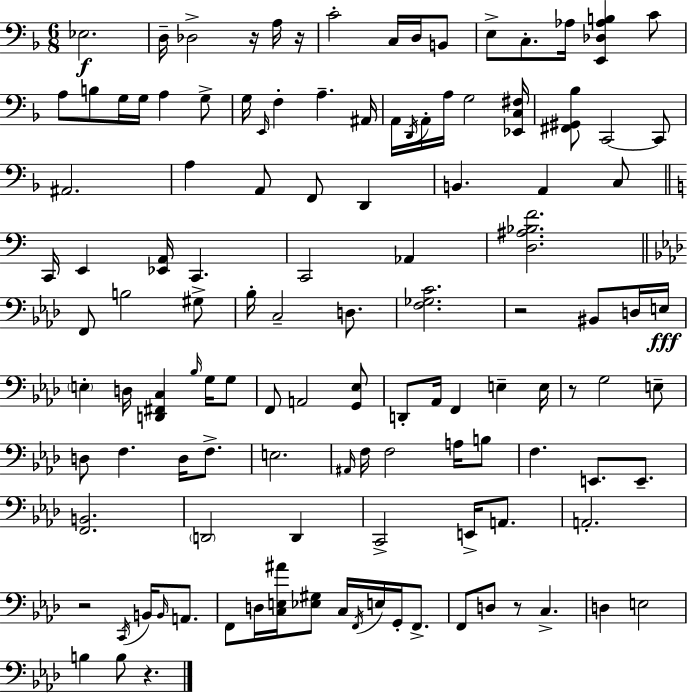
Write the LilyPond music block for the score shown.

{
  \clef bass
  \numericTimeSignature
  \time 6/8
  \key d \minor
  ees2.\f | d16-- des2-> r16 a16 r16 | c'2-. c16 d16 b,8 | e8-> c8.-. aes16 <e, des aes b>4 c'8 | \break a8 b8 g16 g16 a4 g8-> | g16 \grace { e,16 } f4-. a4.-- ais,16 | a,16 \acciaccatura { d,16 } a,16-. a16 g2 <ees, c fis>16 | <fis, gis, bes>8 c,2~ c,8 | \break ais,2. | a4 a,8 f,8 d,4 | b,4. a,4 c8 | \bar "||" \break \key c \major c,16 e,4 <ees, a,>16 c,4. | c,2 aes,4 | <d ais bes f'>2. | \bar "||" \break \key aes \major f,8 b2 gis8-> | bes16-. c2-- d8. | <f ges c'>2. | r2 bis,8 d16 e16\fff | \break \parenthesize e4-. d16 <d, fis, c>4 \grace { bes16 } g16 g8 | f,8 a,2 <g, ees>8 | d,8-. aes,16 f,4 e4-- e16 | r8 g2 e8-- | \break d8 f4. d16 f8.-> | e2. | \grace { ais,16 } f16 f2 a16 b8 | f4. e,8. e,8.-- | \break <f, b,>2. | \parenthesize d,2 d,4 | c,2-> e,16-> a,8. | a,2.-. | \break r2 \acciaccatura { c,16 } b,16 \grace { b,16 } a,8. | f,8 d16 <c e ais'>16 <ees gis>8 c16 \acciaccatura { f,16 } e16 g,16-. f,8.-> | f,8 d8 r8 c4.-> | d4 e2 | \break b4 b8 r4. | \bar "|."
}